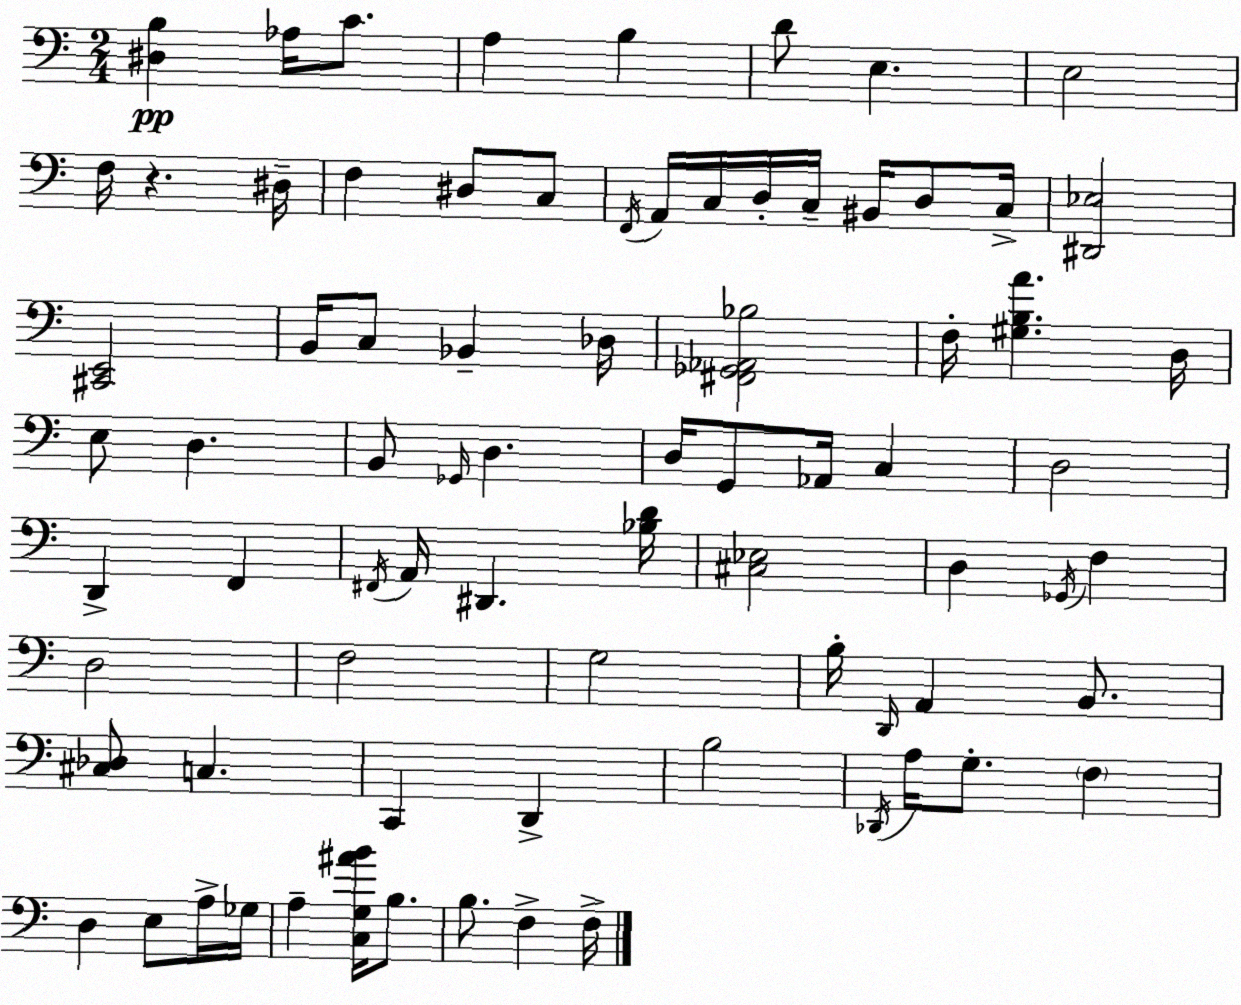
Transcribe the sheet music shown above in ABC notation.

X:1
T:
M:2/4
L:1/8
K:Am clef=bass
!pp![^D,B,]2 _A,/2 C3/2 | A,2 B,2 | D E,3 | E,4 |
F,/2 z3 !tenuto!^D,/2 | F,2 ^D, C, | {/F,,/2} A,,/2 C,/2 .D,/2 !tenuto!C,/2 ^B,,/2 D, !accent!C,/2 | [^D,,_E,]4 |
[^C,,E,,]4 | B,,/2 C, !tenuto!_B,,2 _D,/2 | [^F,,_G,,_A,,_B,]4 | .F,/2 [^G,B,A]3 D,/2 |
E, D,3 | B,, {_G,,/2} D,3 | D,/2 G,, _A,,/2 C,2 | D,4 |
!accent!D,,2 F,,2 | {/^F,,/2} A,,/2 ^D,,3 [_B,=D]/2 | [^C,_E,]4 | D,2 {/_G,,/2} F,2 |
D,4 | F,4 | G,4 | .B,/2 {D,,/2} A,,2 B,,3/2 |
[^C,_D,] =C,3 | C,,2 !accent!D,,2 | B,4 | {/_D,,/2} A,/2 .G,3/2 F,2 |
D,2 E, !accent!A,/2 _G,/2 | !tenuto!A,2 [C,G,^AB]/2 B,3/2 | B,3/2 !accent!F,2 !accent!F,/2 |]